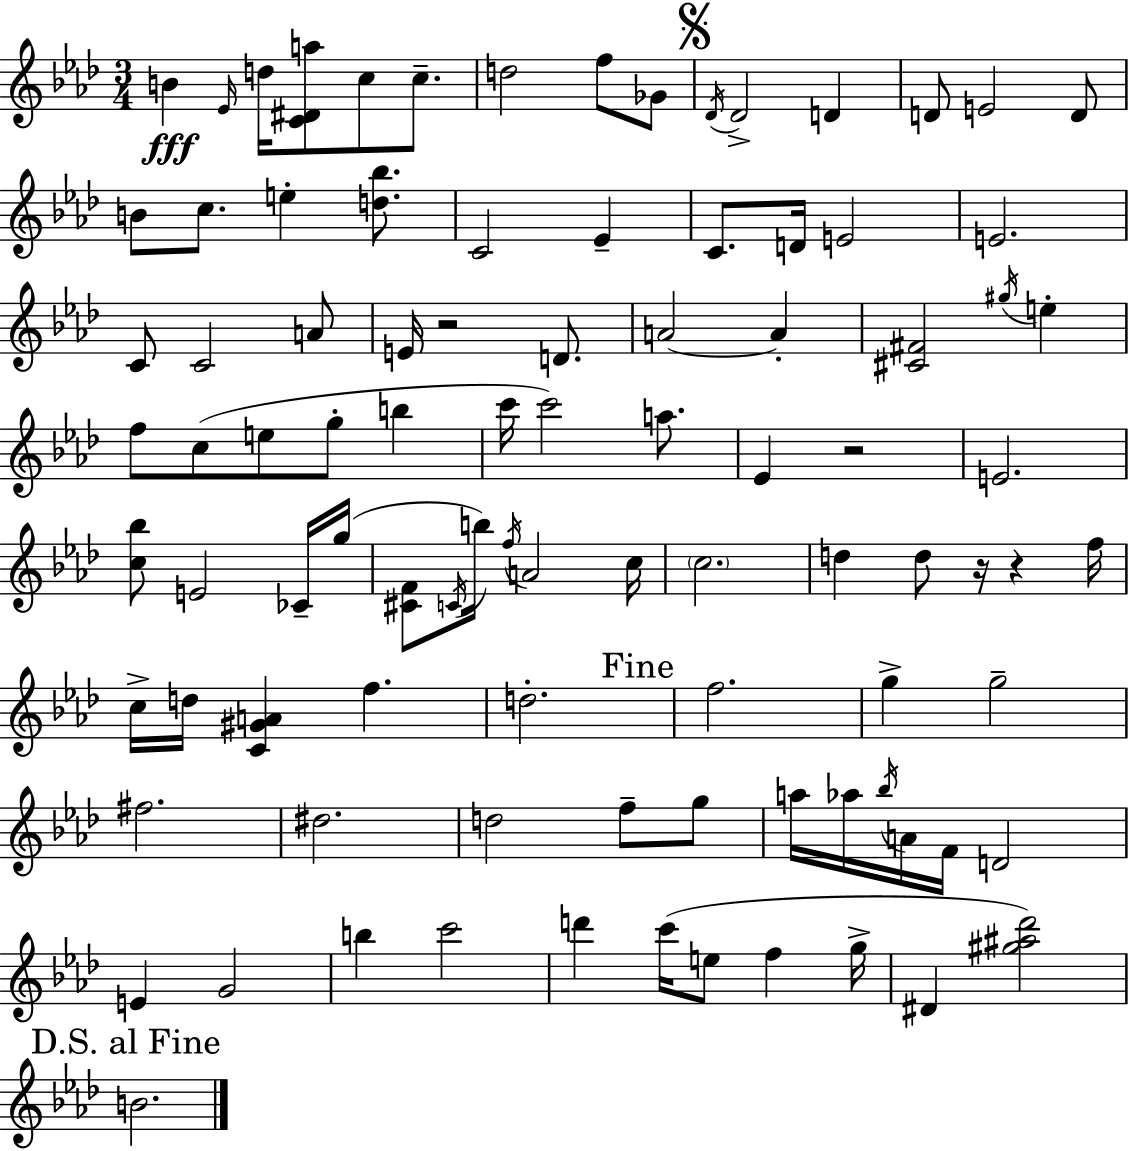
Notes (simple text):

B4/q {Eb4/s} D5/s [C4,D#4,A5]/e C5/e C5/e. D5/h F5/e Gb4/e {Db4/s} Db4/h D4/q D4/e E4/h D4/e B4/e C5/e. E5/q [D5,Bb5]/e. C4/h Eb4/q C4/e. D4/s E4/h E4/h. C4/e C4/h A4/e E4/s R/h D4/e. A4/h A4/q [C#4,F#4]/h {G#5/s} E5/q F5/e C5/e E5/e G5/e B5/q C6/s C6/h A5/e. Eb4/q R/h E4/h. [C5,Bb5]/e E4/h Cb4/s G5/s [C#4,F4]/e {C4/s} B5/s {F5/s} A4/h C5/s C5/h. D5/q D5/e R/s R/q F5/s C5/s D5/s [C4,G#4,A4]/q F5/q. D5/h. F5/h. G5/q G5/h F#5/h. D#5/h. D5/h F5/e G5/e A5/s Ab5/s {Bb5/s} A4/s F4/s D4/h E4/q G4/h B5/q C6/h D6/q C6/s E5/e F5/q G5/s D#4/q [G#5,A#5,Db6]/h B4/h.